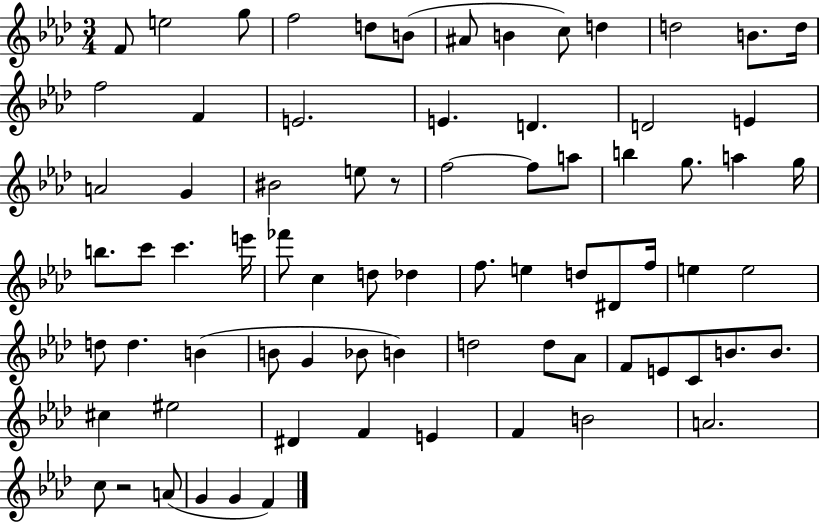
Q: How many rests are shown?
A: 2